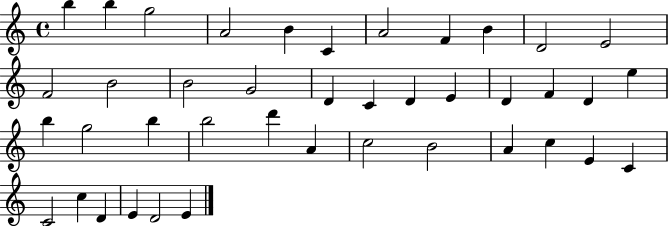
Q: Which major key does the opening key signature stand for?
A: C major